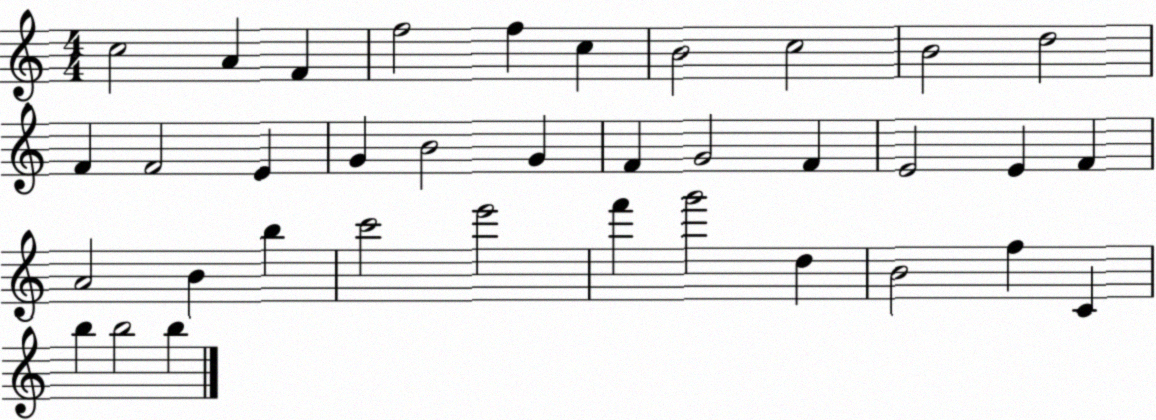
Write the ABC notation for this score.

X:1
T:
M:4/4
L:1/8
K:C
c4 A2 F2 | f4 f2 c2 | B4 c4 | B4 d4 |
F2 F4 E2 | G2 B4 G2 | F2 G4 F2 | E4 E2 F2 |
A4 B2 b2 | c'4 e'4 | f'2 g'4 d2 | B4 f2 C2 |
b2 b4 b2 |]